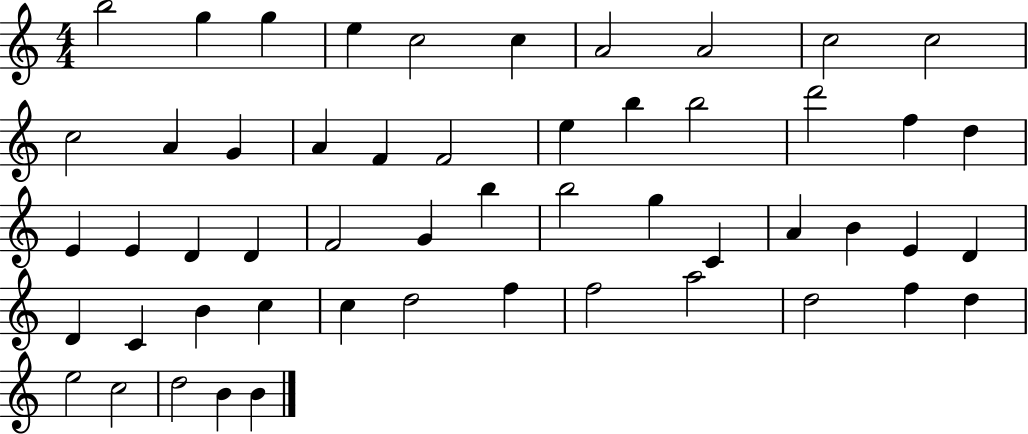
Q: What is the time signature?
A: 4/4